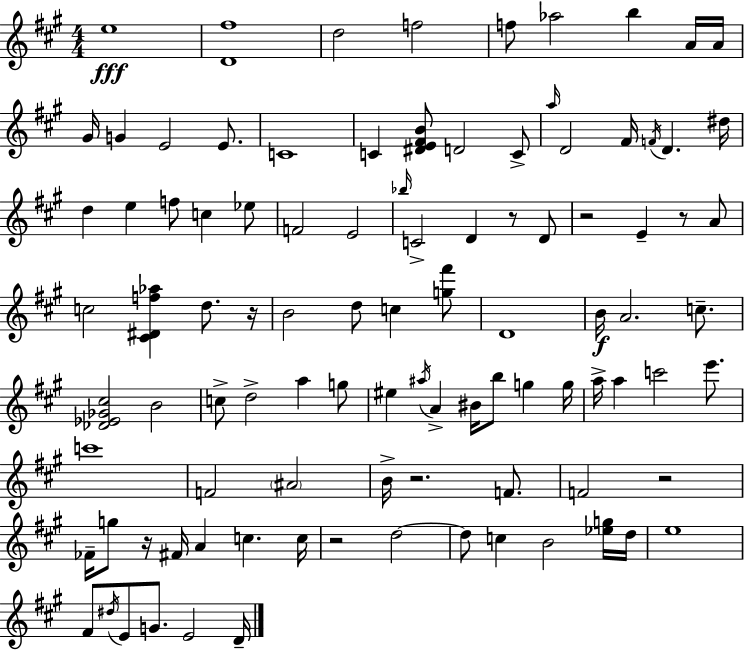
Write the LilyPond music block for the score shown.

{
  \clef treble
  \numericTimeSignature
  \time 4/4
  \key a \major
  e''1\fff | <d' fis''>1 | d''2 f''2 | f''8 aes''2 b''4 a'16 a'16 | \break gis'16 g'4 e'2 e'8. | c'1 | c'4 <dis' e' fis' b'>8 d'2 c'8-> | \grace { a''16 } d'2 fis'16 \acciaccatura { f'16 } d'4. dis''16 | \break d''4 e''4 f''8 c''4 ees''8 | f'2 e'2 | \grace { bes''16 } c'2-> d'4 r8 d'8 | r2 e'4-- r8 a'8 | \break c''2 <cis' dis' f'' aes''>4 d''8. r16 | b'2 d''8 c''4 <g'' fis'''>8 | d'1 | b'16\f a'2. c''8.-- | \break <des' ees' ges' cis''>2 b'2 | c''8-> d''2-> a''4 g''8 | eis''4 \acciaccatura { ais''16 } a'4-> bis'16 b''8 g''4 g''16 | a''16-> a''4 c'''2 e'''8. | \break c'''1 | f'2 \parenthesize ais'2 | b'16-> r2. f'8. | f'2 r2 | \break fes'16-- g''8 r16 fis'16 a'4 c''4. c''16 | r2 d''2~ | d''8 c''4 b'2 <ees'' g''>16 d''16 | e''1 | \break fis'8 \acciaccatura { dis''16 } e'8 g'8. e'2 d'16-- | \bar "|."
}